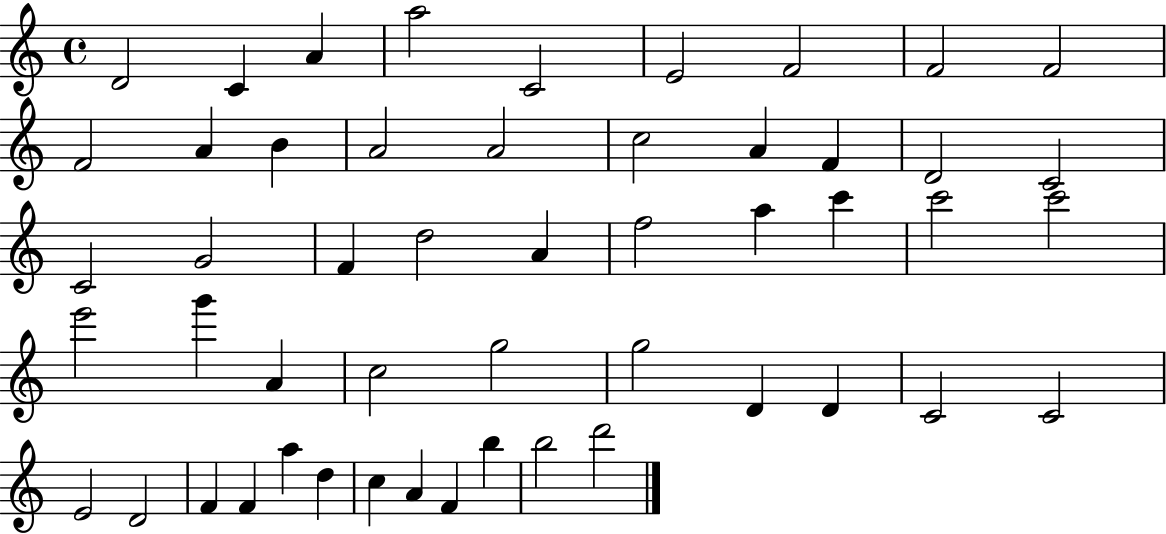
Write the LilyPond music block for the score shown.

{
  \clef treble
  \time 4/4
  \defaultTimeSignature
  \key c \major
  d'2 c'4 a'4 | a''2 c'2 | e'2 f'2 | f'2 f'2 | \break f'2 a'4 b'4 | a'2 a'2 | c''2 a'4 f'4 | d'2 c'2 | \break c'2 g'2 | f'4 d''2 a'4 | f''2 a''4 c'''4 | c'''2 c'''2 | \break e'''2 g'''4 a'4 | c''2 g''2 | g''2 d'4 d'4 | c'2 c'2 | \break e'2 d'2 | f'4 f'4 a''4 d''4 | c''4 a'4 f'4 b''4 | b''2 d'''2 | \break \bar "|."
}